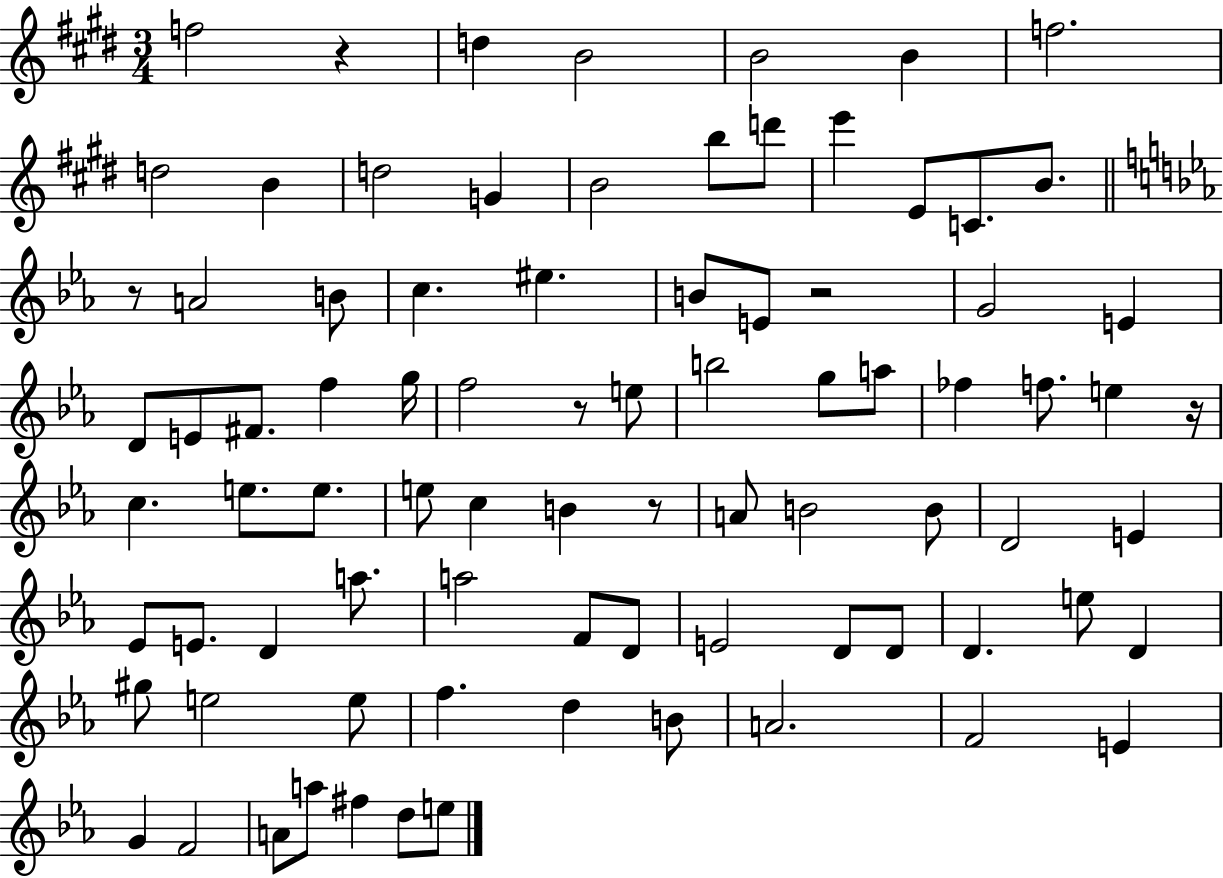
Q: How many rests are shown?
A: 6